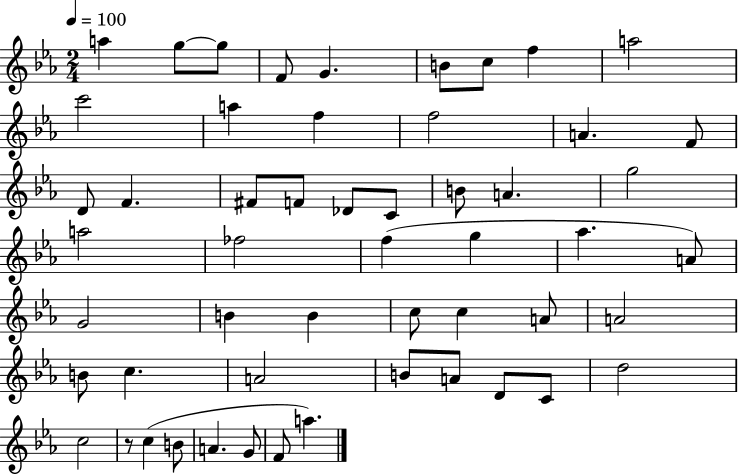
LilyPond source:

{
  \clef treble
  \numericTimeSignature
  \time 2/4
  \key ees \major
  \tempo 4 = 100
  a''4 g''8~ g''8 | f'8 g'4. | b'8 c''8 f''4 | a''2 | \break c'''2 | a''4 f''4 | f''2 | a'4. f'8 | \break d'8 f'4. | fis'8 f'8 des'8 c'8 | b'8 a'4. | g''2 | \break a''2 | fes''2 | f''4( g''4 | aes''4. a'8) | \break g'2 | b'4 b'4 | c''8 c''4 a'8 | a'2 | \break b'8 c''4. | a'2 | b'8 a'8 d'8 c'8 | d''2 | \break c''2 | r8 c''4( b'8 | a'4. g'8 | f'8 a''4.) | \break \bar "|."
}